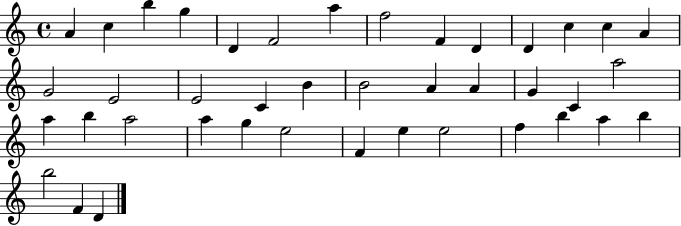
A4/q C5/q B5/q G5/q D4/q F4/h A5/q F5/h F4/q D4/q D4/q C5/q C5/q A4/q G4/h E4/h E4/h C4/q B4/q B4/h A4/q A4/q G4/q C4/q A5/h A5/q B5/q A5/h A5/q G5/q E5/h F4/q E5/q E5/h F5/q B5/q A5/q B5/q B5/h F4/q D4/q